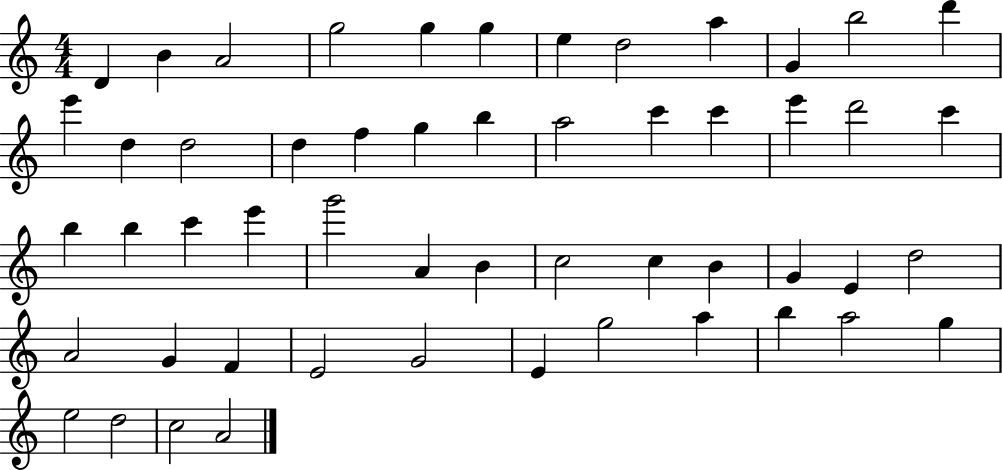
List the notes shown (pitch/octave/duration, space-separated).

D4/q B4/q A4/h G5/h G5/q G5/q E5/q D5/h A5/q G4/q B5/h D6/q E6/q D5/q D5/h D5/q F5/q G5/q B5/q A5/h C6/q C6/q E6/q D6/h C6/q B5/q B5/q C6/q E6/q G6/h A4/q B4/q C5/h C5/q B4/q G4/q E4/q D5/h A4/h G4/q F4/q E4/h G4/h E4/q G5/h A5/q B5/q A5/h G5/q E5/h D5/h C5/h A4/h